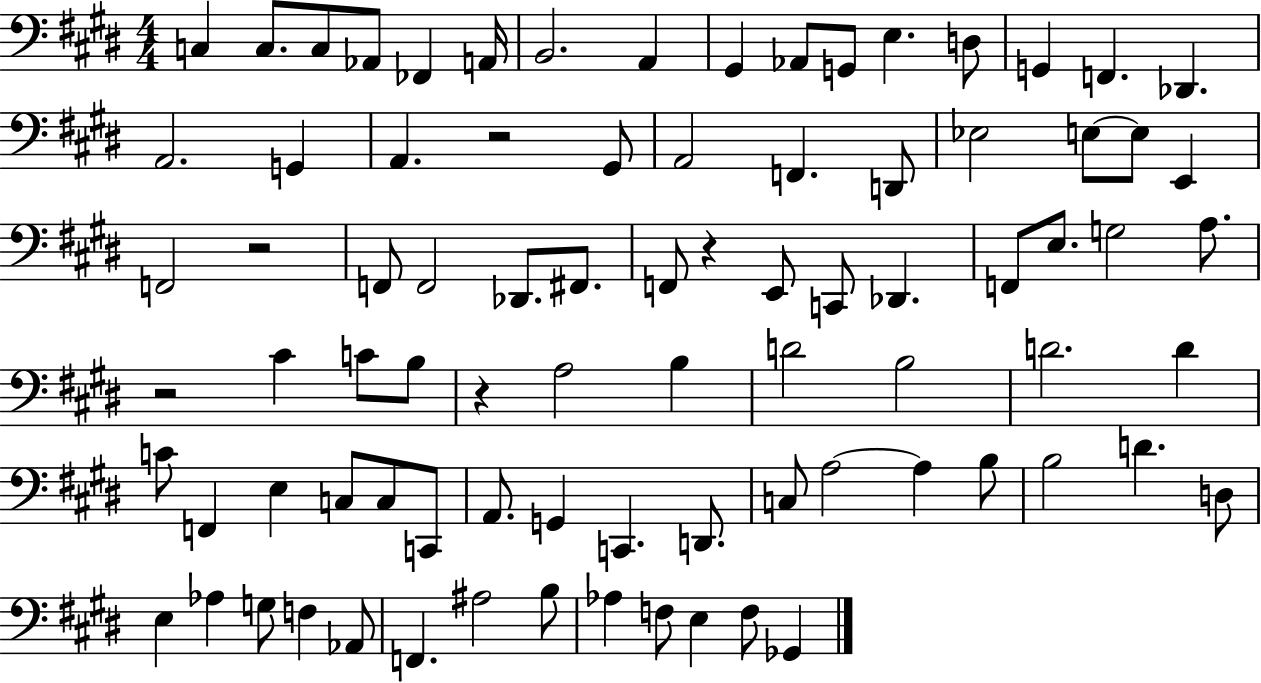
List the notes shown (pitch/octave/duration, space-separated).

C3/q C3/e. C3/e Ab2/e Fb2/q A2/s B2/h. A2/q G#2/q Ab2/e G2/e E3/q. D3/e G2/q F2/q. Db2/q. A2/h. G2/q A2/q. R/h G#2/e A2/h F2/q. D2/e Eb3/h E3/e E3/e E2/q F2/h R/h F2/e F2/h Db2/e. F#2/e. F2/e R/q E2/e C2/e Db2/q. F2/e E3/e. G3/h A3/e. R/h C#4/q C4/e B3/e R/q A3/h B3/q D4/h B3/h D4/h. D4/q C4/e F2/q E3/q C3/e C3/e C2/e A2/e. G2/q C2/q. D2/e. C3/e A3/h A3/q B3/e B3/h D4/q. D3/e E3/q Ab3/q G3/e F3/q Ab2/e F2/q. A#3/h B3/e Ab3/q F3/e E3/q F3/e Gb2/q